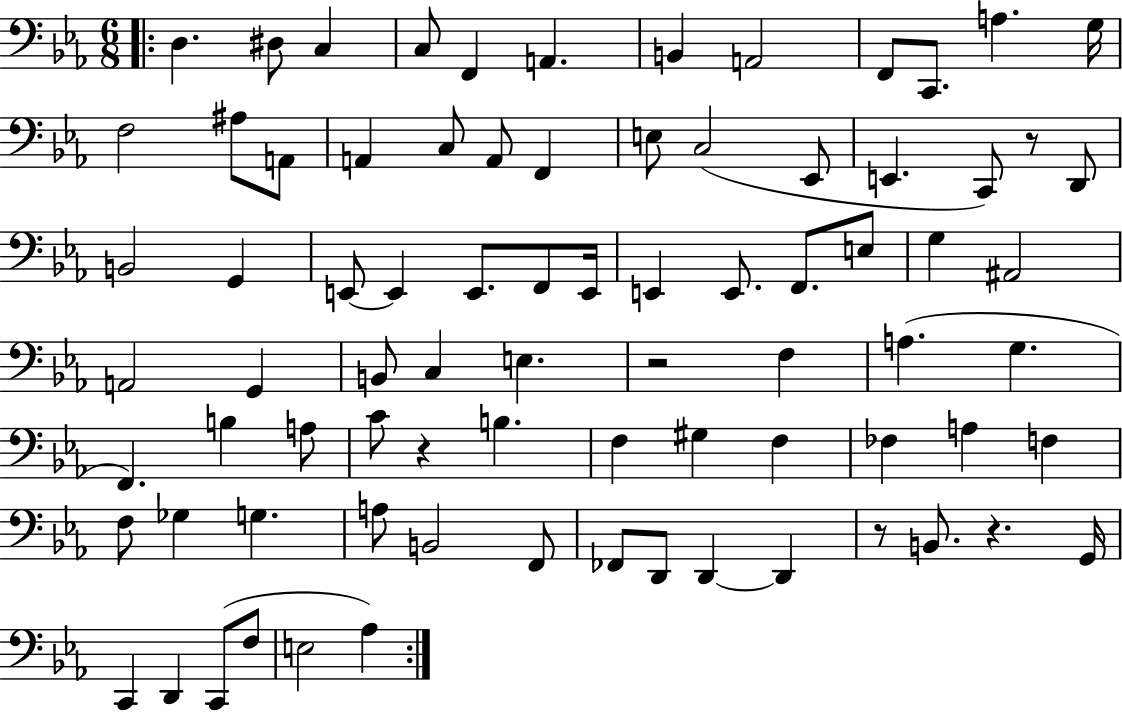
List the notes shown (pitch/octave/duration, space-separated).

D3/q. D#3/e C3/q C3/e F2/q A2/q. B2/q A2/h F2/e C2/e. A3/q. G3/s F3/h A#3/e A2/e A2/q C3/e A2/e F2/q E3/e C3/h Eb2/e E2/q. C2/e R/e D2/e B2/h G2/q E2/e E2/q E2/e. F2/e E2/s E2/q E2/e. F2/e. E3/e G3/q A#2/h A2/h G2/q B2/e C3/q E3/q. R/h F3/q A3/q. G3/q. F2/q. B3/q A3/e C4/e R/q B3/q. F3/q G#3/q F3/q Fb3/q A3/q F3/q F3/e Gb3/q G3/q. A3/e B2/h F2/e Fb2/e D2/e D2/q D2/q R/e B2/e. R/q. G2/s C2/q D2/q C2/e F3/e E3/h Ab3/q